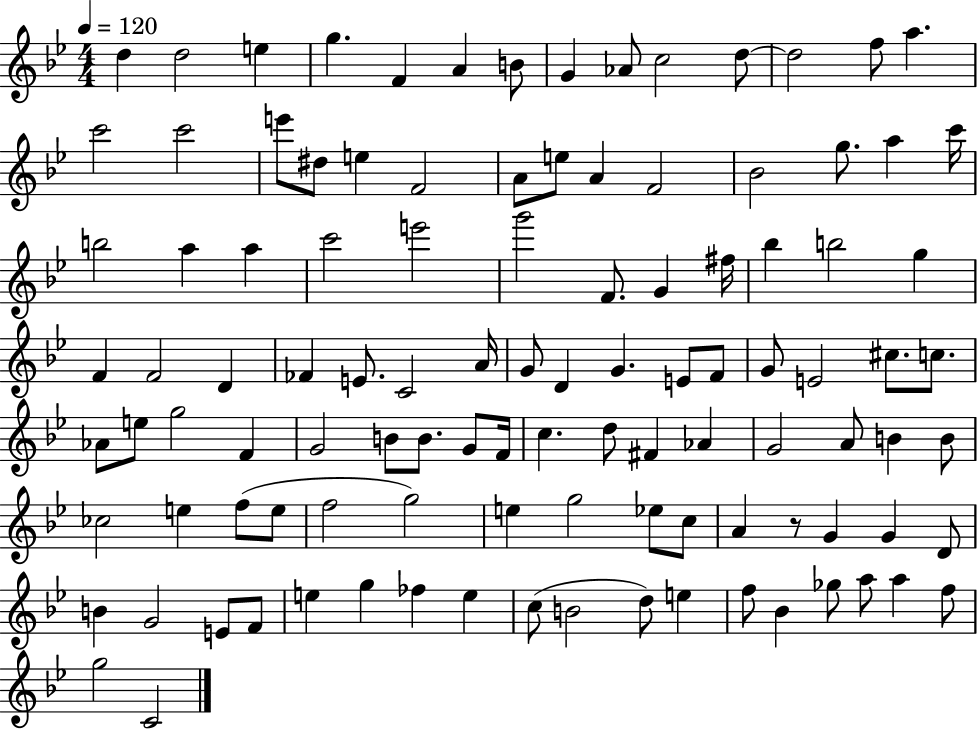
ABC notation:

X:1
T:
M:4/4
L:1/8
Q:1/4=120
K:Bb
d2 d4 =e2 | g3 F2 A2 =B | G2 _A c4 d- | d4 f a3 |
c'4 c'4 | =e' ^d =e2 F4 | A =e A2 F4 | B4 g3/2 a2 c'/2 |
=b4 a2 a2 | c'4 =e'4 | g'4 F3/2 G2 ^f/2 | b2 =b4 g2 |
F2 F4 D2 | _F2 =E3/2 C4 A/2 | G D2 G3 =E F | G =E4 ^c3/2 =c3/2 |
_A =e g4 F2 | G4 =B =B3/2 G F/2 | c3 d ^F2 _A2 | G4 A =B2 =B |
_c4 =e2 (f =e | f4 g4) | =e2 g4 _e c | A2 z G2 G2 D |
=B2 G4 =E F | =e2 g2 _f2 =e2 | (c =B4 d) =e2 | f B2 _g a a2 f |
g4 C4 |]